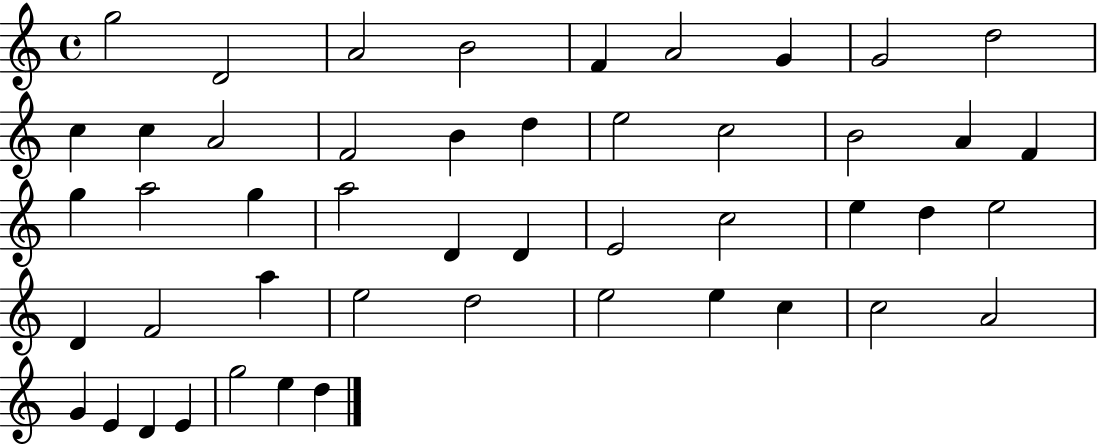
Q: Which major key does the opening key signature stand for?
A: C major